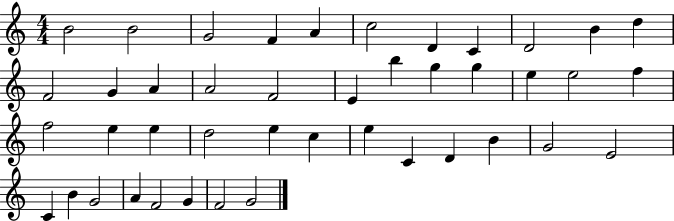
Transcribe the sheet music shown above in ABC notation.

X:1
T:
M:4/4
L:1/8
K:C
B4 B4 | G4 F2 A2 | c4 D2 C2 | D4 B2 d2 |
F4 G2 A2 | A4 F4 | E2 b2 g2 g2 | e2 e4 f2 |
f4 e2 e2 | d4 e2 c2 | e2 C2 D2 B2 | G4 E4 |
C2 B2 G4 | A2 F4 G2 | F4 G4 |]